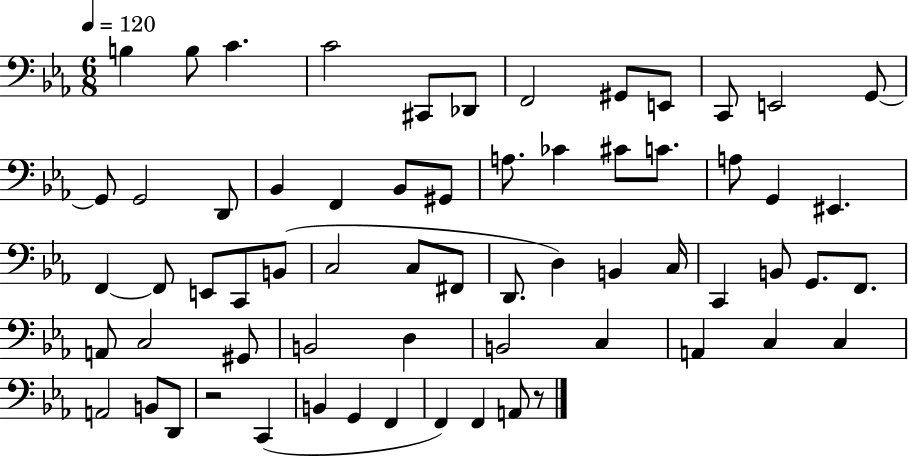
{
  \clef bass
  \numericTimeSignature
  \time 6/8
  \key ees \major
  \tempo 4 = 120
  b4 b8 c'4. | c'2 cis,8 des,8 | f,2 gis,8 e,8 | c,8 e,2 g,8~ | \break g,8 g,2 d,8 | bes,4 f,4 bes,8 gis,8 | a8. ces'4 cis'8 c'8. | a8 g,4 eis,4. | \break f,4~ f,8 e,8 c,8 b,8( | c2 c8 fis,8 | d,8. d4) b,4 c16 | c,4 b,8 g,8. f,8. | \break a,8 c2 gis,8 | b,2 d4 | b,2 c4 | a,4 c4 c4 | \break a,2 b,8 d,8 | r2 c,4( | b,4 g,4 f,4 | f,4) f,4 a,8 r8 | \break \bar "|."
}